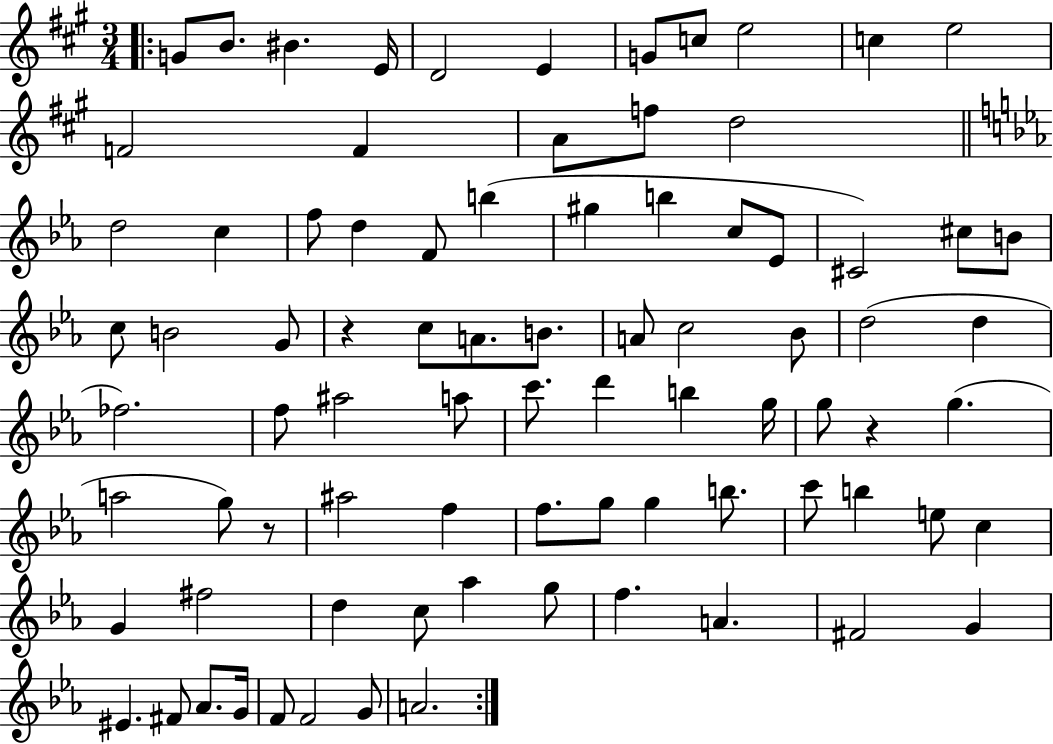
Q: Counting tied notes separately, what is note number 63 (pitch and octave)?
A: G4